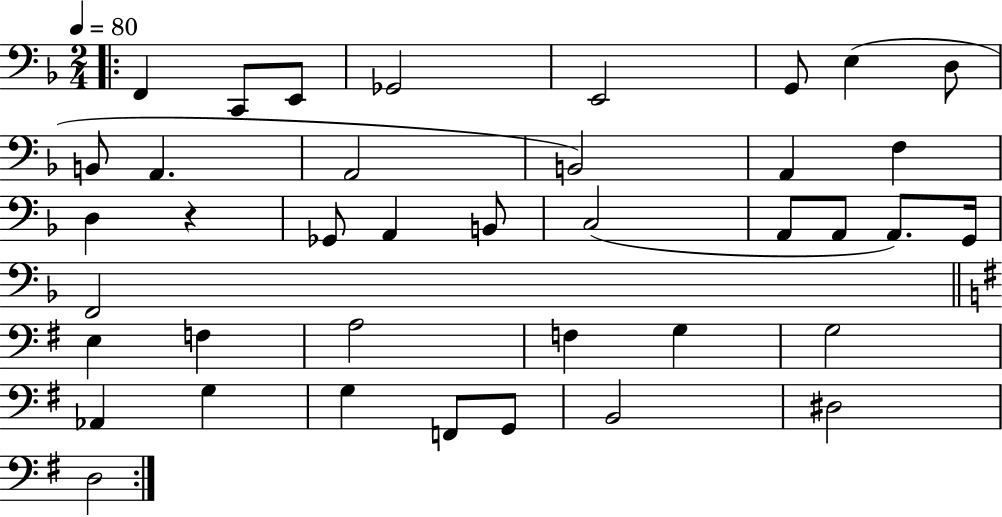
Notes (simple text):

F2/q C2/e E2/e Gb2/h E2/h G2/e E3/q D3/e B2/e A2/q. A2/h B2/h A2/q F3/q D3/q R/q Gb2/e A2/q B2/e C3/h A2/e A2/e A2/e. G2/s F2/h E3/q F3/q A3/h F3/q G3/q G3/h Ab2/q G3/q G3/q F2/e G2/e B2/h D#3/h D3/h